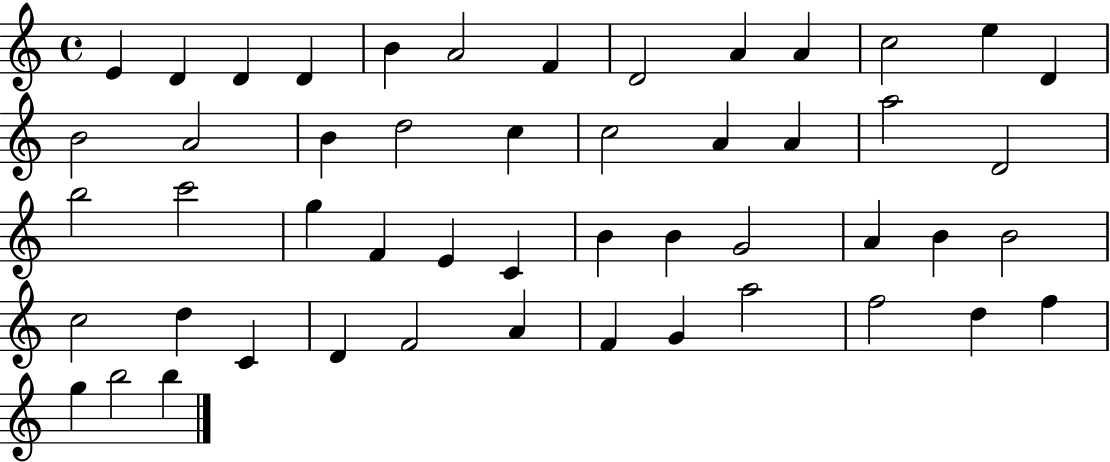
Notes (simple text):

E4/q D4/q D4/q D4/q B4/q A4/h F4/q D4/h A4/q A4/q C5/h E5/q D4/q B4/h A4/h B4/q D5/h C5/q C5/h A4/q A4/q A5/h D4/h B5/h C6/h G5/q F4/q E4/q C4/q B4/q B4/q G4/h A4/q B4/q B4/h C5/h D5/q C4/q D4/q F4/h A4/q F4/q G4/q A5/h F5/h D5/q F5/q G5/q B5/h B5/q